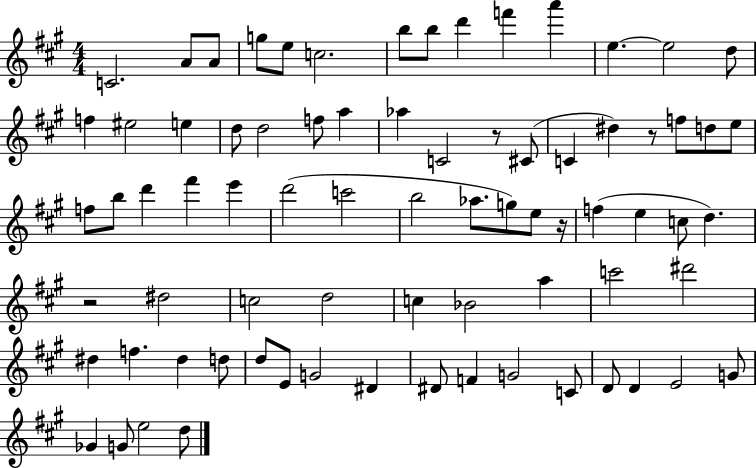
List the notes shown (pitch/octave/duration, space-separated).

C4/h. A4/e A4/e G5/e E5/e C5/h. B5/e B5/e D6/q F6/q A6/q E5/q. E5/h D5/e F5/q E#5/h E5/q D5/e D5/h F5/e A5/q Ab5/q C4/h R/e C#4/e C4/q D#5/q R/e F5/e D5/e E5/e F5/e B5/e D6/q F#6/q E6/q D6/h C6/h B5/h Ab5/e. G5/e E5/e R/s F5/q E5/q C5/e D5/q. R/h D#5/h C5/h D5/h C5/q Bb4/h A5/q C6/h D#6/h D#5/q F5/q. D#5/q D5/e D5/e E4/e G4/h D#4/q D#4/e F4/q G4/h C4/e D4/e D4/q E4/h G4/e Gb4/q G4/e E5/h D5/e